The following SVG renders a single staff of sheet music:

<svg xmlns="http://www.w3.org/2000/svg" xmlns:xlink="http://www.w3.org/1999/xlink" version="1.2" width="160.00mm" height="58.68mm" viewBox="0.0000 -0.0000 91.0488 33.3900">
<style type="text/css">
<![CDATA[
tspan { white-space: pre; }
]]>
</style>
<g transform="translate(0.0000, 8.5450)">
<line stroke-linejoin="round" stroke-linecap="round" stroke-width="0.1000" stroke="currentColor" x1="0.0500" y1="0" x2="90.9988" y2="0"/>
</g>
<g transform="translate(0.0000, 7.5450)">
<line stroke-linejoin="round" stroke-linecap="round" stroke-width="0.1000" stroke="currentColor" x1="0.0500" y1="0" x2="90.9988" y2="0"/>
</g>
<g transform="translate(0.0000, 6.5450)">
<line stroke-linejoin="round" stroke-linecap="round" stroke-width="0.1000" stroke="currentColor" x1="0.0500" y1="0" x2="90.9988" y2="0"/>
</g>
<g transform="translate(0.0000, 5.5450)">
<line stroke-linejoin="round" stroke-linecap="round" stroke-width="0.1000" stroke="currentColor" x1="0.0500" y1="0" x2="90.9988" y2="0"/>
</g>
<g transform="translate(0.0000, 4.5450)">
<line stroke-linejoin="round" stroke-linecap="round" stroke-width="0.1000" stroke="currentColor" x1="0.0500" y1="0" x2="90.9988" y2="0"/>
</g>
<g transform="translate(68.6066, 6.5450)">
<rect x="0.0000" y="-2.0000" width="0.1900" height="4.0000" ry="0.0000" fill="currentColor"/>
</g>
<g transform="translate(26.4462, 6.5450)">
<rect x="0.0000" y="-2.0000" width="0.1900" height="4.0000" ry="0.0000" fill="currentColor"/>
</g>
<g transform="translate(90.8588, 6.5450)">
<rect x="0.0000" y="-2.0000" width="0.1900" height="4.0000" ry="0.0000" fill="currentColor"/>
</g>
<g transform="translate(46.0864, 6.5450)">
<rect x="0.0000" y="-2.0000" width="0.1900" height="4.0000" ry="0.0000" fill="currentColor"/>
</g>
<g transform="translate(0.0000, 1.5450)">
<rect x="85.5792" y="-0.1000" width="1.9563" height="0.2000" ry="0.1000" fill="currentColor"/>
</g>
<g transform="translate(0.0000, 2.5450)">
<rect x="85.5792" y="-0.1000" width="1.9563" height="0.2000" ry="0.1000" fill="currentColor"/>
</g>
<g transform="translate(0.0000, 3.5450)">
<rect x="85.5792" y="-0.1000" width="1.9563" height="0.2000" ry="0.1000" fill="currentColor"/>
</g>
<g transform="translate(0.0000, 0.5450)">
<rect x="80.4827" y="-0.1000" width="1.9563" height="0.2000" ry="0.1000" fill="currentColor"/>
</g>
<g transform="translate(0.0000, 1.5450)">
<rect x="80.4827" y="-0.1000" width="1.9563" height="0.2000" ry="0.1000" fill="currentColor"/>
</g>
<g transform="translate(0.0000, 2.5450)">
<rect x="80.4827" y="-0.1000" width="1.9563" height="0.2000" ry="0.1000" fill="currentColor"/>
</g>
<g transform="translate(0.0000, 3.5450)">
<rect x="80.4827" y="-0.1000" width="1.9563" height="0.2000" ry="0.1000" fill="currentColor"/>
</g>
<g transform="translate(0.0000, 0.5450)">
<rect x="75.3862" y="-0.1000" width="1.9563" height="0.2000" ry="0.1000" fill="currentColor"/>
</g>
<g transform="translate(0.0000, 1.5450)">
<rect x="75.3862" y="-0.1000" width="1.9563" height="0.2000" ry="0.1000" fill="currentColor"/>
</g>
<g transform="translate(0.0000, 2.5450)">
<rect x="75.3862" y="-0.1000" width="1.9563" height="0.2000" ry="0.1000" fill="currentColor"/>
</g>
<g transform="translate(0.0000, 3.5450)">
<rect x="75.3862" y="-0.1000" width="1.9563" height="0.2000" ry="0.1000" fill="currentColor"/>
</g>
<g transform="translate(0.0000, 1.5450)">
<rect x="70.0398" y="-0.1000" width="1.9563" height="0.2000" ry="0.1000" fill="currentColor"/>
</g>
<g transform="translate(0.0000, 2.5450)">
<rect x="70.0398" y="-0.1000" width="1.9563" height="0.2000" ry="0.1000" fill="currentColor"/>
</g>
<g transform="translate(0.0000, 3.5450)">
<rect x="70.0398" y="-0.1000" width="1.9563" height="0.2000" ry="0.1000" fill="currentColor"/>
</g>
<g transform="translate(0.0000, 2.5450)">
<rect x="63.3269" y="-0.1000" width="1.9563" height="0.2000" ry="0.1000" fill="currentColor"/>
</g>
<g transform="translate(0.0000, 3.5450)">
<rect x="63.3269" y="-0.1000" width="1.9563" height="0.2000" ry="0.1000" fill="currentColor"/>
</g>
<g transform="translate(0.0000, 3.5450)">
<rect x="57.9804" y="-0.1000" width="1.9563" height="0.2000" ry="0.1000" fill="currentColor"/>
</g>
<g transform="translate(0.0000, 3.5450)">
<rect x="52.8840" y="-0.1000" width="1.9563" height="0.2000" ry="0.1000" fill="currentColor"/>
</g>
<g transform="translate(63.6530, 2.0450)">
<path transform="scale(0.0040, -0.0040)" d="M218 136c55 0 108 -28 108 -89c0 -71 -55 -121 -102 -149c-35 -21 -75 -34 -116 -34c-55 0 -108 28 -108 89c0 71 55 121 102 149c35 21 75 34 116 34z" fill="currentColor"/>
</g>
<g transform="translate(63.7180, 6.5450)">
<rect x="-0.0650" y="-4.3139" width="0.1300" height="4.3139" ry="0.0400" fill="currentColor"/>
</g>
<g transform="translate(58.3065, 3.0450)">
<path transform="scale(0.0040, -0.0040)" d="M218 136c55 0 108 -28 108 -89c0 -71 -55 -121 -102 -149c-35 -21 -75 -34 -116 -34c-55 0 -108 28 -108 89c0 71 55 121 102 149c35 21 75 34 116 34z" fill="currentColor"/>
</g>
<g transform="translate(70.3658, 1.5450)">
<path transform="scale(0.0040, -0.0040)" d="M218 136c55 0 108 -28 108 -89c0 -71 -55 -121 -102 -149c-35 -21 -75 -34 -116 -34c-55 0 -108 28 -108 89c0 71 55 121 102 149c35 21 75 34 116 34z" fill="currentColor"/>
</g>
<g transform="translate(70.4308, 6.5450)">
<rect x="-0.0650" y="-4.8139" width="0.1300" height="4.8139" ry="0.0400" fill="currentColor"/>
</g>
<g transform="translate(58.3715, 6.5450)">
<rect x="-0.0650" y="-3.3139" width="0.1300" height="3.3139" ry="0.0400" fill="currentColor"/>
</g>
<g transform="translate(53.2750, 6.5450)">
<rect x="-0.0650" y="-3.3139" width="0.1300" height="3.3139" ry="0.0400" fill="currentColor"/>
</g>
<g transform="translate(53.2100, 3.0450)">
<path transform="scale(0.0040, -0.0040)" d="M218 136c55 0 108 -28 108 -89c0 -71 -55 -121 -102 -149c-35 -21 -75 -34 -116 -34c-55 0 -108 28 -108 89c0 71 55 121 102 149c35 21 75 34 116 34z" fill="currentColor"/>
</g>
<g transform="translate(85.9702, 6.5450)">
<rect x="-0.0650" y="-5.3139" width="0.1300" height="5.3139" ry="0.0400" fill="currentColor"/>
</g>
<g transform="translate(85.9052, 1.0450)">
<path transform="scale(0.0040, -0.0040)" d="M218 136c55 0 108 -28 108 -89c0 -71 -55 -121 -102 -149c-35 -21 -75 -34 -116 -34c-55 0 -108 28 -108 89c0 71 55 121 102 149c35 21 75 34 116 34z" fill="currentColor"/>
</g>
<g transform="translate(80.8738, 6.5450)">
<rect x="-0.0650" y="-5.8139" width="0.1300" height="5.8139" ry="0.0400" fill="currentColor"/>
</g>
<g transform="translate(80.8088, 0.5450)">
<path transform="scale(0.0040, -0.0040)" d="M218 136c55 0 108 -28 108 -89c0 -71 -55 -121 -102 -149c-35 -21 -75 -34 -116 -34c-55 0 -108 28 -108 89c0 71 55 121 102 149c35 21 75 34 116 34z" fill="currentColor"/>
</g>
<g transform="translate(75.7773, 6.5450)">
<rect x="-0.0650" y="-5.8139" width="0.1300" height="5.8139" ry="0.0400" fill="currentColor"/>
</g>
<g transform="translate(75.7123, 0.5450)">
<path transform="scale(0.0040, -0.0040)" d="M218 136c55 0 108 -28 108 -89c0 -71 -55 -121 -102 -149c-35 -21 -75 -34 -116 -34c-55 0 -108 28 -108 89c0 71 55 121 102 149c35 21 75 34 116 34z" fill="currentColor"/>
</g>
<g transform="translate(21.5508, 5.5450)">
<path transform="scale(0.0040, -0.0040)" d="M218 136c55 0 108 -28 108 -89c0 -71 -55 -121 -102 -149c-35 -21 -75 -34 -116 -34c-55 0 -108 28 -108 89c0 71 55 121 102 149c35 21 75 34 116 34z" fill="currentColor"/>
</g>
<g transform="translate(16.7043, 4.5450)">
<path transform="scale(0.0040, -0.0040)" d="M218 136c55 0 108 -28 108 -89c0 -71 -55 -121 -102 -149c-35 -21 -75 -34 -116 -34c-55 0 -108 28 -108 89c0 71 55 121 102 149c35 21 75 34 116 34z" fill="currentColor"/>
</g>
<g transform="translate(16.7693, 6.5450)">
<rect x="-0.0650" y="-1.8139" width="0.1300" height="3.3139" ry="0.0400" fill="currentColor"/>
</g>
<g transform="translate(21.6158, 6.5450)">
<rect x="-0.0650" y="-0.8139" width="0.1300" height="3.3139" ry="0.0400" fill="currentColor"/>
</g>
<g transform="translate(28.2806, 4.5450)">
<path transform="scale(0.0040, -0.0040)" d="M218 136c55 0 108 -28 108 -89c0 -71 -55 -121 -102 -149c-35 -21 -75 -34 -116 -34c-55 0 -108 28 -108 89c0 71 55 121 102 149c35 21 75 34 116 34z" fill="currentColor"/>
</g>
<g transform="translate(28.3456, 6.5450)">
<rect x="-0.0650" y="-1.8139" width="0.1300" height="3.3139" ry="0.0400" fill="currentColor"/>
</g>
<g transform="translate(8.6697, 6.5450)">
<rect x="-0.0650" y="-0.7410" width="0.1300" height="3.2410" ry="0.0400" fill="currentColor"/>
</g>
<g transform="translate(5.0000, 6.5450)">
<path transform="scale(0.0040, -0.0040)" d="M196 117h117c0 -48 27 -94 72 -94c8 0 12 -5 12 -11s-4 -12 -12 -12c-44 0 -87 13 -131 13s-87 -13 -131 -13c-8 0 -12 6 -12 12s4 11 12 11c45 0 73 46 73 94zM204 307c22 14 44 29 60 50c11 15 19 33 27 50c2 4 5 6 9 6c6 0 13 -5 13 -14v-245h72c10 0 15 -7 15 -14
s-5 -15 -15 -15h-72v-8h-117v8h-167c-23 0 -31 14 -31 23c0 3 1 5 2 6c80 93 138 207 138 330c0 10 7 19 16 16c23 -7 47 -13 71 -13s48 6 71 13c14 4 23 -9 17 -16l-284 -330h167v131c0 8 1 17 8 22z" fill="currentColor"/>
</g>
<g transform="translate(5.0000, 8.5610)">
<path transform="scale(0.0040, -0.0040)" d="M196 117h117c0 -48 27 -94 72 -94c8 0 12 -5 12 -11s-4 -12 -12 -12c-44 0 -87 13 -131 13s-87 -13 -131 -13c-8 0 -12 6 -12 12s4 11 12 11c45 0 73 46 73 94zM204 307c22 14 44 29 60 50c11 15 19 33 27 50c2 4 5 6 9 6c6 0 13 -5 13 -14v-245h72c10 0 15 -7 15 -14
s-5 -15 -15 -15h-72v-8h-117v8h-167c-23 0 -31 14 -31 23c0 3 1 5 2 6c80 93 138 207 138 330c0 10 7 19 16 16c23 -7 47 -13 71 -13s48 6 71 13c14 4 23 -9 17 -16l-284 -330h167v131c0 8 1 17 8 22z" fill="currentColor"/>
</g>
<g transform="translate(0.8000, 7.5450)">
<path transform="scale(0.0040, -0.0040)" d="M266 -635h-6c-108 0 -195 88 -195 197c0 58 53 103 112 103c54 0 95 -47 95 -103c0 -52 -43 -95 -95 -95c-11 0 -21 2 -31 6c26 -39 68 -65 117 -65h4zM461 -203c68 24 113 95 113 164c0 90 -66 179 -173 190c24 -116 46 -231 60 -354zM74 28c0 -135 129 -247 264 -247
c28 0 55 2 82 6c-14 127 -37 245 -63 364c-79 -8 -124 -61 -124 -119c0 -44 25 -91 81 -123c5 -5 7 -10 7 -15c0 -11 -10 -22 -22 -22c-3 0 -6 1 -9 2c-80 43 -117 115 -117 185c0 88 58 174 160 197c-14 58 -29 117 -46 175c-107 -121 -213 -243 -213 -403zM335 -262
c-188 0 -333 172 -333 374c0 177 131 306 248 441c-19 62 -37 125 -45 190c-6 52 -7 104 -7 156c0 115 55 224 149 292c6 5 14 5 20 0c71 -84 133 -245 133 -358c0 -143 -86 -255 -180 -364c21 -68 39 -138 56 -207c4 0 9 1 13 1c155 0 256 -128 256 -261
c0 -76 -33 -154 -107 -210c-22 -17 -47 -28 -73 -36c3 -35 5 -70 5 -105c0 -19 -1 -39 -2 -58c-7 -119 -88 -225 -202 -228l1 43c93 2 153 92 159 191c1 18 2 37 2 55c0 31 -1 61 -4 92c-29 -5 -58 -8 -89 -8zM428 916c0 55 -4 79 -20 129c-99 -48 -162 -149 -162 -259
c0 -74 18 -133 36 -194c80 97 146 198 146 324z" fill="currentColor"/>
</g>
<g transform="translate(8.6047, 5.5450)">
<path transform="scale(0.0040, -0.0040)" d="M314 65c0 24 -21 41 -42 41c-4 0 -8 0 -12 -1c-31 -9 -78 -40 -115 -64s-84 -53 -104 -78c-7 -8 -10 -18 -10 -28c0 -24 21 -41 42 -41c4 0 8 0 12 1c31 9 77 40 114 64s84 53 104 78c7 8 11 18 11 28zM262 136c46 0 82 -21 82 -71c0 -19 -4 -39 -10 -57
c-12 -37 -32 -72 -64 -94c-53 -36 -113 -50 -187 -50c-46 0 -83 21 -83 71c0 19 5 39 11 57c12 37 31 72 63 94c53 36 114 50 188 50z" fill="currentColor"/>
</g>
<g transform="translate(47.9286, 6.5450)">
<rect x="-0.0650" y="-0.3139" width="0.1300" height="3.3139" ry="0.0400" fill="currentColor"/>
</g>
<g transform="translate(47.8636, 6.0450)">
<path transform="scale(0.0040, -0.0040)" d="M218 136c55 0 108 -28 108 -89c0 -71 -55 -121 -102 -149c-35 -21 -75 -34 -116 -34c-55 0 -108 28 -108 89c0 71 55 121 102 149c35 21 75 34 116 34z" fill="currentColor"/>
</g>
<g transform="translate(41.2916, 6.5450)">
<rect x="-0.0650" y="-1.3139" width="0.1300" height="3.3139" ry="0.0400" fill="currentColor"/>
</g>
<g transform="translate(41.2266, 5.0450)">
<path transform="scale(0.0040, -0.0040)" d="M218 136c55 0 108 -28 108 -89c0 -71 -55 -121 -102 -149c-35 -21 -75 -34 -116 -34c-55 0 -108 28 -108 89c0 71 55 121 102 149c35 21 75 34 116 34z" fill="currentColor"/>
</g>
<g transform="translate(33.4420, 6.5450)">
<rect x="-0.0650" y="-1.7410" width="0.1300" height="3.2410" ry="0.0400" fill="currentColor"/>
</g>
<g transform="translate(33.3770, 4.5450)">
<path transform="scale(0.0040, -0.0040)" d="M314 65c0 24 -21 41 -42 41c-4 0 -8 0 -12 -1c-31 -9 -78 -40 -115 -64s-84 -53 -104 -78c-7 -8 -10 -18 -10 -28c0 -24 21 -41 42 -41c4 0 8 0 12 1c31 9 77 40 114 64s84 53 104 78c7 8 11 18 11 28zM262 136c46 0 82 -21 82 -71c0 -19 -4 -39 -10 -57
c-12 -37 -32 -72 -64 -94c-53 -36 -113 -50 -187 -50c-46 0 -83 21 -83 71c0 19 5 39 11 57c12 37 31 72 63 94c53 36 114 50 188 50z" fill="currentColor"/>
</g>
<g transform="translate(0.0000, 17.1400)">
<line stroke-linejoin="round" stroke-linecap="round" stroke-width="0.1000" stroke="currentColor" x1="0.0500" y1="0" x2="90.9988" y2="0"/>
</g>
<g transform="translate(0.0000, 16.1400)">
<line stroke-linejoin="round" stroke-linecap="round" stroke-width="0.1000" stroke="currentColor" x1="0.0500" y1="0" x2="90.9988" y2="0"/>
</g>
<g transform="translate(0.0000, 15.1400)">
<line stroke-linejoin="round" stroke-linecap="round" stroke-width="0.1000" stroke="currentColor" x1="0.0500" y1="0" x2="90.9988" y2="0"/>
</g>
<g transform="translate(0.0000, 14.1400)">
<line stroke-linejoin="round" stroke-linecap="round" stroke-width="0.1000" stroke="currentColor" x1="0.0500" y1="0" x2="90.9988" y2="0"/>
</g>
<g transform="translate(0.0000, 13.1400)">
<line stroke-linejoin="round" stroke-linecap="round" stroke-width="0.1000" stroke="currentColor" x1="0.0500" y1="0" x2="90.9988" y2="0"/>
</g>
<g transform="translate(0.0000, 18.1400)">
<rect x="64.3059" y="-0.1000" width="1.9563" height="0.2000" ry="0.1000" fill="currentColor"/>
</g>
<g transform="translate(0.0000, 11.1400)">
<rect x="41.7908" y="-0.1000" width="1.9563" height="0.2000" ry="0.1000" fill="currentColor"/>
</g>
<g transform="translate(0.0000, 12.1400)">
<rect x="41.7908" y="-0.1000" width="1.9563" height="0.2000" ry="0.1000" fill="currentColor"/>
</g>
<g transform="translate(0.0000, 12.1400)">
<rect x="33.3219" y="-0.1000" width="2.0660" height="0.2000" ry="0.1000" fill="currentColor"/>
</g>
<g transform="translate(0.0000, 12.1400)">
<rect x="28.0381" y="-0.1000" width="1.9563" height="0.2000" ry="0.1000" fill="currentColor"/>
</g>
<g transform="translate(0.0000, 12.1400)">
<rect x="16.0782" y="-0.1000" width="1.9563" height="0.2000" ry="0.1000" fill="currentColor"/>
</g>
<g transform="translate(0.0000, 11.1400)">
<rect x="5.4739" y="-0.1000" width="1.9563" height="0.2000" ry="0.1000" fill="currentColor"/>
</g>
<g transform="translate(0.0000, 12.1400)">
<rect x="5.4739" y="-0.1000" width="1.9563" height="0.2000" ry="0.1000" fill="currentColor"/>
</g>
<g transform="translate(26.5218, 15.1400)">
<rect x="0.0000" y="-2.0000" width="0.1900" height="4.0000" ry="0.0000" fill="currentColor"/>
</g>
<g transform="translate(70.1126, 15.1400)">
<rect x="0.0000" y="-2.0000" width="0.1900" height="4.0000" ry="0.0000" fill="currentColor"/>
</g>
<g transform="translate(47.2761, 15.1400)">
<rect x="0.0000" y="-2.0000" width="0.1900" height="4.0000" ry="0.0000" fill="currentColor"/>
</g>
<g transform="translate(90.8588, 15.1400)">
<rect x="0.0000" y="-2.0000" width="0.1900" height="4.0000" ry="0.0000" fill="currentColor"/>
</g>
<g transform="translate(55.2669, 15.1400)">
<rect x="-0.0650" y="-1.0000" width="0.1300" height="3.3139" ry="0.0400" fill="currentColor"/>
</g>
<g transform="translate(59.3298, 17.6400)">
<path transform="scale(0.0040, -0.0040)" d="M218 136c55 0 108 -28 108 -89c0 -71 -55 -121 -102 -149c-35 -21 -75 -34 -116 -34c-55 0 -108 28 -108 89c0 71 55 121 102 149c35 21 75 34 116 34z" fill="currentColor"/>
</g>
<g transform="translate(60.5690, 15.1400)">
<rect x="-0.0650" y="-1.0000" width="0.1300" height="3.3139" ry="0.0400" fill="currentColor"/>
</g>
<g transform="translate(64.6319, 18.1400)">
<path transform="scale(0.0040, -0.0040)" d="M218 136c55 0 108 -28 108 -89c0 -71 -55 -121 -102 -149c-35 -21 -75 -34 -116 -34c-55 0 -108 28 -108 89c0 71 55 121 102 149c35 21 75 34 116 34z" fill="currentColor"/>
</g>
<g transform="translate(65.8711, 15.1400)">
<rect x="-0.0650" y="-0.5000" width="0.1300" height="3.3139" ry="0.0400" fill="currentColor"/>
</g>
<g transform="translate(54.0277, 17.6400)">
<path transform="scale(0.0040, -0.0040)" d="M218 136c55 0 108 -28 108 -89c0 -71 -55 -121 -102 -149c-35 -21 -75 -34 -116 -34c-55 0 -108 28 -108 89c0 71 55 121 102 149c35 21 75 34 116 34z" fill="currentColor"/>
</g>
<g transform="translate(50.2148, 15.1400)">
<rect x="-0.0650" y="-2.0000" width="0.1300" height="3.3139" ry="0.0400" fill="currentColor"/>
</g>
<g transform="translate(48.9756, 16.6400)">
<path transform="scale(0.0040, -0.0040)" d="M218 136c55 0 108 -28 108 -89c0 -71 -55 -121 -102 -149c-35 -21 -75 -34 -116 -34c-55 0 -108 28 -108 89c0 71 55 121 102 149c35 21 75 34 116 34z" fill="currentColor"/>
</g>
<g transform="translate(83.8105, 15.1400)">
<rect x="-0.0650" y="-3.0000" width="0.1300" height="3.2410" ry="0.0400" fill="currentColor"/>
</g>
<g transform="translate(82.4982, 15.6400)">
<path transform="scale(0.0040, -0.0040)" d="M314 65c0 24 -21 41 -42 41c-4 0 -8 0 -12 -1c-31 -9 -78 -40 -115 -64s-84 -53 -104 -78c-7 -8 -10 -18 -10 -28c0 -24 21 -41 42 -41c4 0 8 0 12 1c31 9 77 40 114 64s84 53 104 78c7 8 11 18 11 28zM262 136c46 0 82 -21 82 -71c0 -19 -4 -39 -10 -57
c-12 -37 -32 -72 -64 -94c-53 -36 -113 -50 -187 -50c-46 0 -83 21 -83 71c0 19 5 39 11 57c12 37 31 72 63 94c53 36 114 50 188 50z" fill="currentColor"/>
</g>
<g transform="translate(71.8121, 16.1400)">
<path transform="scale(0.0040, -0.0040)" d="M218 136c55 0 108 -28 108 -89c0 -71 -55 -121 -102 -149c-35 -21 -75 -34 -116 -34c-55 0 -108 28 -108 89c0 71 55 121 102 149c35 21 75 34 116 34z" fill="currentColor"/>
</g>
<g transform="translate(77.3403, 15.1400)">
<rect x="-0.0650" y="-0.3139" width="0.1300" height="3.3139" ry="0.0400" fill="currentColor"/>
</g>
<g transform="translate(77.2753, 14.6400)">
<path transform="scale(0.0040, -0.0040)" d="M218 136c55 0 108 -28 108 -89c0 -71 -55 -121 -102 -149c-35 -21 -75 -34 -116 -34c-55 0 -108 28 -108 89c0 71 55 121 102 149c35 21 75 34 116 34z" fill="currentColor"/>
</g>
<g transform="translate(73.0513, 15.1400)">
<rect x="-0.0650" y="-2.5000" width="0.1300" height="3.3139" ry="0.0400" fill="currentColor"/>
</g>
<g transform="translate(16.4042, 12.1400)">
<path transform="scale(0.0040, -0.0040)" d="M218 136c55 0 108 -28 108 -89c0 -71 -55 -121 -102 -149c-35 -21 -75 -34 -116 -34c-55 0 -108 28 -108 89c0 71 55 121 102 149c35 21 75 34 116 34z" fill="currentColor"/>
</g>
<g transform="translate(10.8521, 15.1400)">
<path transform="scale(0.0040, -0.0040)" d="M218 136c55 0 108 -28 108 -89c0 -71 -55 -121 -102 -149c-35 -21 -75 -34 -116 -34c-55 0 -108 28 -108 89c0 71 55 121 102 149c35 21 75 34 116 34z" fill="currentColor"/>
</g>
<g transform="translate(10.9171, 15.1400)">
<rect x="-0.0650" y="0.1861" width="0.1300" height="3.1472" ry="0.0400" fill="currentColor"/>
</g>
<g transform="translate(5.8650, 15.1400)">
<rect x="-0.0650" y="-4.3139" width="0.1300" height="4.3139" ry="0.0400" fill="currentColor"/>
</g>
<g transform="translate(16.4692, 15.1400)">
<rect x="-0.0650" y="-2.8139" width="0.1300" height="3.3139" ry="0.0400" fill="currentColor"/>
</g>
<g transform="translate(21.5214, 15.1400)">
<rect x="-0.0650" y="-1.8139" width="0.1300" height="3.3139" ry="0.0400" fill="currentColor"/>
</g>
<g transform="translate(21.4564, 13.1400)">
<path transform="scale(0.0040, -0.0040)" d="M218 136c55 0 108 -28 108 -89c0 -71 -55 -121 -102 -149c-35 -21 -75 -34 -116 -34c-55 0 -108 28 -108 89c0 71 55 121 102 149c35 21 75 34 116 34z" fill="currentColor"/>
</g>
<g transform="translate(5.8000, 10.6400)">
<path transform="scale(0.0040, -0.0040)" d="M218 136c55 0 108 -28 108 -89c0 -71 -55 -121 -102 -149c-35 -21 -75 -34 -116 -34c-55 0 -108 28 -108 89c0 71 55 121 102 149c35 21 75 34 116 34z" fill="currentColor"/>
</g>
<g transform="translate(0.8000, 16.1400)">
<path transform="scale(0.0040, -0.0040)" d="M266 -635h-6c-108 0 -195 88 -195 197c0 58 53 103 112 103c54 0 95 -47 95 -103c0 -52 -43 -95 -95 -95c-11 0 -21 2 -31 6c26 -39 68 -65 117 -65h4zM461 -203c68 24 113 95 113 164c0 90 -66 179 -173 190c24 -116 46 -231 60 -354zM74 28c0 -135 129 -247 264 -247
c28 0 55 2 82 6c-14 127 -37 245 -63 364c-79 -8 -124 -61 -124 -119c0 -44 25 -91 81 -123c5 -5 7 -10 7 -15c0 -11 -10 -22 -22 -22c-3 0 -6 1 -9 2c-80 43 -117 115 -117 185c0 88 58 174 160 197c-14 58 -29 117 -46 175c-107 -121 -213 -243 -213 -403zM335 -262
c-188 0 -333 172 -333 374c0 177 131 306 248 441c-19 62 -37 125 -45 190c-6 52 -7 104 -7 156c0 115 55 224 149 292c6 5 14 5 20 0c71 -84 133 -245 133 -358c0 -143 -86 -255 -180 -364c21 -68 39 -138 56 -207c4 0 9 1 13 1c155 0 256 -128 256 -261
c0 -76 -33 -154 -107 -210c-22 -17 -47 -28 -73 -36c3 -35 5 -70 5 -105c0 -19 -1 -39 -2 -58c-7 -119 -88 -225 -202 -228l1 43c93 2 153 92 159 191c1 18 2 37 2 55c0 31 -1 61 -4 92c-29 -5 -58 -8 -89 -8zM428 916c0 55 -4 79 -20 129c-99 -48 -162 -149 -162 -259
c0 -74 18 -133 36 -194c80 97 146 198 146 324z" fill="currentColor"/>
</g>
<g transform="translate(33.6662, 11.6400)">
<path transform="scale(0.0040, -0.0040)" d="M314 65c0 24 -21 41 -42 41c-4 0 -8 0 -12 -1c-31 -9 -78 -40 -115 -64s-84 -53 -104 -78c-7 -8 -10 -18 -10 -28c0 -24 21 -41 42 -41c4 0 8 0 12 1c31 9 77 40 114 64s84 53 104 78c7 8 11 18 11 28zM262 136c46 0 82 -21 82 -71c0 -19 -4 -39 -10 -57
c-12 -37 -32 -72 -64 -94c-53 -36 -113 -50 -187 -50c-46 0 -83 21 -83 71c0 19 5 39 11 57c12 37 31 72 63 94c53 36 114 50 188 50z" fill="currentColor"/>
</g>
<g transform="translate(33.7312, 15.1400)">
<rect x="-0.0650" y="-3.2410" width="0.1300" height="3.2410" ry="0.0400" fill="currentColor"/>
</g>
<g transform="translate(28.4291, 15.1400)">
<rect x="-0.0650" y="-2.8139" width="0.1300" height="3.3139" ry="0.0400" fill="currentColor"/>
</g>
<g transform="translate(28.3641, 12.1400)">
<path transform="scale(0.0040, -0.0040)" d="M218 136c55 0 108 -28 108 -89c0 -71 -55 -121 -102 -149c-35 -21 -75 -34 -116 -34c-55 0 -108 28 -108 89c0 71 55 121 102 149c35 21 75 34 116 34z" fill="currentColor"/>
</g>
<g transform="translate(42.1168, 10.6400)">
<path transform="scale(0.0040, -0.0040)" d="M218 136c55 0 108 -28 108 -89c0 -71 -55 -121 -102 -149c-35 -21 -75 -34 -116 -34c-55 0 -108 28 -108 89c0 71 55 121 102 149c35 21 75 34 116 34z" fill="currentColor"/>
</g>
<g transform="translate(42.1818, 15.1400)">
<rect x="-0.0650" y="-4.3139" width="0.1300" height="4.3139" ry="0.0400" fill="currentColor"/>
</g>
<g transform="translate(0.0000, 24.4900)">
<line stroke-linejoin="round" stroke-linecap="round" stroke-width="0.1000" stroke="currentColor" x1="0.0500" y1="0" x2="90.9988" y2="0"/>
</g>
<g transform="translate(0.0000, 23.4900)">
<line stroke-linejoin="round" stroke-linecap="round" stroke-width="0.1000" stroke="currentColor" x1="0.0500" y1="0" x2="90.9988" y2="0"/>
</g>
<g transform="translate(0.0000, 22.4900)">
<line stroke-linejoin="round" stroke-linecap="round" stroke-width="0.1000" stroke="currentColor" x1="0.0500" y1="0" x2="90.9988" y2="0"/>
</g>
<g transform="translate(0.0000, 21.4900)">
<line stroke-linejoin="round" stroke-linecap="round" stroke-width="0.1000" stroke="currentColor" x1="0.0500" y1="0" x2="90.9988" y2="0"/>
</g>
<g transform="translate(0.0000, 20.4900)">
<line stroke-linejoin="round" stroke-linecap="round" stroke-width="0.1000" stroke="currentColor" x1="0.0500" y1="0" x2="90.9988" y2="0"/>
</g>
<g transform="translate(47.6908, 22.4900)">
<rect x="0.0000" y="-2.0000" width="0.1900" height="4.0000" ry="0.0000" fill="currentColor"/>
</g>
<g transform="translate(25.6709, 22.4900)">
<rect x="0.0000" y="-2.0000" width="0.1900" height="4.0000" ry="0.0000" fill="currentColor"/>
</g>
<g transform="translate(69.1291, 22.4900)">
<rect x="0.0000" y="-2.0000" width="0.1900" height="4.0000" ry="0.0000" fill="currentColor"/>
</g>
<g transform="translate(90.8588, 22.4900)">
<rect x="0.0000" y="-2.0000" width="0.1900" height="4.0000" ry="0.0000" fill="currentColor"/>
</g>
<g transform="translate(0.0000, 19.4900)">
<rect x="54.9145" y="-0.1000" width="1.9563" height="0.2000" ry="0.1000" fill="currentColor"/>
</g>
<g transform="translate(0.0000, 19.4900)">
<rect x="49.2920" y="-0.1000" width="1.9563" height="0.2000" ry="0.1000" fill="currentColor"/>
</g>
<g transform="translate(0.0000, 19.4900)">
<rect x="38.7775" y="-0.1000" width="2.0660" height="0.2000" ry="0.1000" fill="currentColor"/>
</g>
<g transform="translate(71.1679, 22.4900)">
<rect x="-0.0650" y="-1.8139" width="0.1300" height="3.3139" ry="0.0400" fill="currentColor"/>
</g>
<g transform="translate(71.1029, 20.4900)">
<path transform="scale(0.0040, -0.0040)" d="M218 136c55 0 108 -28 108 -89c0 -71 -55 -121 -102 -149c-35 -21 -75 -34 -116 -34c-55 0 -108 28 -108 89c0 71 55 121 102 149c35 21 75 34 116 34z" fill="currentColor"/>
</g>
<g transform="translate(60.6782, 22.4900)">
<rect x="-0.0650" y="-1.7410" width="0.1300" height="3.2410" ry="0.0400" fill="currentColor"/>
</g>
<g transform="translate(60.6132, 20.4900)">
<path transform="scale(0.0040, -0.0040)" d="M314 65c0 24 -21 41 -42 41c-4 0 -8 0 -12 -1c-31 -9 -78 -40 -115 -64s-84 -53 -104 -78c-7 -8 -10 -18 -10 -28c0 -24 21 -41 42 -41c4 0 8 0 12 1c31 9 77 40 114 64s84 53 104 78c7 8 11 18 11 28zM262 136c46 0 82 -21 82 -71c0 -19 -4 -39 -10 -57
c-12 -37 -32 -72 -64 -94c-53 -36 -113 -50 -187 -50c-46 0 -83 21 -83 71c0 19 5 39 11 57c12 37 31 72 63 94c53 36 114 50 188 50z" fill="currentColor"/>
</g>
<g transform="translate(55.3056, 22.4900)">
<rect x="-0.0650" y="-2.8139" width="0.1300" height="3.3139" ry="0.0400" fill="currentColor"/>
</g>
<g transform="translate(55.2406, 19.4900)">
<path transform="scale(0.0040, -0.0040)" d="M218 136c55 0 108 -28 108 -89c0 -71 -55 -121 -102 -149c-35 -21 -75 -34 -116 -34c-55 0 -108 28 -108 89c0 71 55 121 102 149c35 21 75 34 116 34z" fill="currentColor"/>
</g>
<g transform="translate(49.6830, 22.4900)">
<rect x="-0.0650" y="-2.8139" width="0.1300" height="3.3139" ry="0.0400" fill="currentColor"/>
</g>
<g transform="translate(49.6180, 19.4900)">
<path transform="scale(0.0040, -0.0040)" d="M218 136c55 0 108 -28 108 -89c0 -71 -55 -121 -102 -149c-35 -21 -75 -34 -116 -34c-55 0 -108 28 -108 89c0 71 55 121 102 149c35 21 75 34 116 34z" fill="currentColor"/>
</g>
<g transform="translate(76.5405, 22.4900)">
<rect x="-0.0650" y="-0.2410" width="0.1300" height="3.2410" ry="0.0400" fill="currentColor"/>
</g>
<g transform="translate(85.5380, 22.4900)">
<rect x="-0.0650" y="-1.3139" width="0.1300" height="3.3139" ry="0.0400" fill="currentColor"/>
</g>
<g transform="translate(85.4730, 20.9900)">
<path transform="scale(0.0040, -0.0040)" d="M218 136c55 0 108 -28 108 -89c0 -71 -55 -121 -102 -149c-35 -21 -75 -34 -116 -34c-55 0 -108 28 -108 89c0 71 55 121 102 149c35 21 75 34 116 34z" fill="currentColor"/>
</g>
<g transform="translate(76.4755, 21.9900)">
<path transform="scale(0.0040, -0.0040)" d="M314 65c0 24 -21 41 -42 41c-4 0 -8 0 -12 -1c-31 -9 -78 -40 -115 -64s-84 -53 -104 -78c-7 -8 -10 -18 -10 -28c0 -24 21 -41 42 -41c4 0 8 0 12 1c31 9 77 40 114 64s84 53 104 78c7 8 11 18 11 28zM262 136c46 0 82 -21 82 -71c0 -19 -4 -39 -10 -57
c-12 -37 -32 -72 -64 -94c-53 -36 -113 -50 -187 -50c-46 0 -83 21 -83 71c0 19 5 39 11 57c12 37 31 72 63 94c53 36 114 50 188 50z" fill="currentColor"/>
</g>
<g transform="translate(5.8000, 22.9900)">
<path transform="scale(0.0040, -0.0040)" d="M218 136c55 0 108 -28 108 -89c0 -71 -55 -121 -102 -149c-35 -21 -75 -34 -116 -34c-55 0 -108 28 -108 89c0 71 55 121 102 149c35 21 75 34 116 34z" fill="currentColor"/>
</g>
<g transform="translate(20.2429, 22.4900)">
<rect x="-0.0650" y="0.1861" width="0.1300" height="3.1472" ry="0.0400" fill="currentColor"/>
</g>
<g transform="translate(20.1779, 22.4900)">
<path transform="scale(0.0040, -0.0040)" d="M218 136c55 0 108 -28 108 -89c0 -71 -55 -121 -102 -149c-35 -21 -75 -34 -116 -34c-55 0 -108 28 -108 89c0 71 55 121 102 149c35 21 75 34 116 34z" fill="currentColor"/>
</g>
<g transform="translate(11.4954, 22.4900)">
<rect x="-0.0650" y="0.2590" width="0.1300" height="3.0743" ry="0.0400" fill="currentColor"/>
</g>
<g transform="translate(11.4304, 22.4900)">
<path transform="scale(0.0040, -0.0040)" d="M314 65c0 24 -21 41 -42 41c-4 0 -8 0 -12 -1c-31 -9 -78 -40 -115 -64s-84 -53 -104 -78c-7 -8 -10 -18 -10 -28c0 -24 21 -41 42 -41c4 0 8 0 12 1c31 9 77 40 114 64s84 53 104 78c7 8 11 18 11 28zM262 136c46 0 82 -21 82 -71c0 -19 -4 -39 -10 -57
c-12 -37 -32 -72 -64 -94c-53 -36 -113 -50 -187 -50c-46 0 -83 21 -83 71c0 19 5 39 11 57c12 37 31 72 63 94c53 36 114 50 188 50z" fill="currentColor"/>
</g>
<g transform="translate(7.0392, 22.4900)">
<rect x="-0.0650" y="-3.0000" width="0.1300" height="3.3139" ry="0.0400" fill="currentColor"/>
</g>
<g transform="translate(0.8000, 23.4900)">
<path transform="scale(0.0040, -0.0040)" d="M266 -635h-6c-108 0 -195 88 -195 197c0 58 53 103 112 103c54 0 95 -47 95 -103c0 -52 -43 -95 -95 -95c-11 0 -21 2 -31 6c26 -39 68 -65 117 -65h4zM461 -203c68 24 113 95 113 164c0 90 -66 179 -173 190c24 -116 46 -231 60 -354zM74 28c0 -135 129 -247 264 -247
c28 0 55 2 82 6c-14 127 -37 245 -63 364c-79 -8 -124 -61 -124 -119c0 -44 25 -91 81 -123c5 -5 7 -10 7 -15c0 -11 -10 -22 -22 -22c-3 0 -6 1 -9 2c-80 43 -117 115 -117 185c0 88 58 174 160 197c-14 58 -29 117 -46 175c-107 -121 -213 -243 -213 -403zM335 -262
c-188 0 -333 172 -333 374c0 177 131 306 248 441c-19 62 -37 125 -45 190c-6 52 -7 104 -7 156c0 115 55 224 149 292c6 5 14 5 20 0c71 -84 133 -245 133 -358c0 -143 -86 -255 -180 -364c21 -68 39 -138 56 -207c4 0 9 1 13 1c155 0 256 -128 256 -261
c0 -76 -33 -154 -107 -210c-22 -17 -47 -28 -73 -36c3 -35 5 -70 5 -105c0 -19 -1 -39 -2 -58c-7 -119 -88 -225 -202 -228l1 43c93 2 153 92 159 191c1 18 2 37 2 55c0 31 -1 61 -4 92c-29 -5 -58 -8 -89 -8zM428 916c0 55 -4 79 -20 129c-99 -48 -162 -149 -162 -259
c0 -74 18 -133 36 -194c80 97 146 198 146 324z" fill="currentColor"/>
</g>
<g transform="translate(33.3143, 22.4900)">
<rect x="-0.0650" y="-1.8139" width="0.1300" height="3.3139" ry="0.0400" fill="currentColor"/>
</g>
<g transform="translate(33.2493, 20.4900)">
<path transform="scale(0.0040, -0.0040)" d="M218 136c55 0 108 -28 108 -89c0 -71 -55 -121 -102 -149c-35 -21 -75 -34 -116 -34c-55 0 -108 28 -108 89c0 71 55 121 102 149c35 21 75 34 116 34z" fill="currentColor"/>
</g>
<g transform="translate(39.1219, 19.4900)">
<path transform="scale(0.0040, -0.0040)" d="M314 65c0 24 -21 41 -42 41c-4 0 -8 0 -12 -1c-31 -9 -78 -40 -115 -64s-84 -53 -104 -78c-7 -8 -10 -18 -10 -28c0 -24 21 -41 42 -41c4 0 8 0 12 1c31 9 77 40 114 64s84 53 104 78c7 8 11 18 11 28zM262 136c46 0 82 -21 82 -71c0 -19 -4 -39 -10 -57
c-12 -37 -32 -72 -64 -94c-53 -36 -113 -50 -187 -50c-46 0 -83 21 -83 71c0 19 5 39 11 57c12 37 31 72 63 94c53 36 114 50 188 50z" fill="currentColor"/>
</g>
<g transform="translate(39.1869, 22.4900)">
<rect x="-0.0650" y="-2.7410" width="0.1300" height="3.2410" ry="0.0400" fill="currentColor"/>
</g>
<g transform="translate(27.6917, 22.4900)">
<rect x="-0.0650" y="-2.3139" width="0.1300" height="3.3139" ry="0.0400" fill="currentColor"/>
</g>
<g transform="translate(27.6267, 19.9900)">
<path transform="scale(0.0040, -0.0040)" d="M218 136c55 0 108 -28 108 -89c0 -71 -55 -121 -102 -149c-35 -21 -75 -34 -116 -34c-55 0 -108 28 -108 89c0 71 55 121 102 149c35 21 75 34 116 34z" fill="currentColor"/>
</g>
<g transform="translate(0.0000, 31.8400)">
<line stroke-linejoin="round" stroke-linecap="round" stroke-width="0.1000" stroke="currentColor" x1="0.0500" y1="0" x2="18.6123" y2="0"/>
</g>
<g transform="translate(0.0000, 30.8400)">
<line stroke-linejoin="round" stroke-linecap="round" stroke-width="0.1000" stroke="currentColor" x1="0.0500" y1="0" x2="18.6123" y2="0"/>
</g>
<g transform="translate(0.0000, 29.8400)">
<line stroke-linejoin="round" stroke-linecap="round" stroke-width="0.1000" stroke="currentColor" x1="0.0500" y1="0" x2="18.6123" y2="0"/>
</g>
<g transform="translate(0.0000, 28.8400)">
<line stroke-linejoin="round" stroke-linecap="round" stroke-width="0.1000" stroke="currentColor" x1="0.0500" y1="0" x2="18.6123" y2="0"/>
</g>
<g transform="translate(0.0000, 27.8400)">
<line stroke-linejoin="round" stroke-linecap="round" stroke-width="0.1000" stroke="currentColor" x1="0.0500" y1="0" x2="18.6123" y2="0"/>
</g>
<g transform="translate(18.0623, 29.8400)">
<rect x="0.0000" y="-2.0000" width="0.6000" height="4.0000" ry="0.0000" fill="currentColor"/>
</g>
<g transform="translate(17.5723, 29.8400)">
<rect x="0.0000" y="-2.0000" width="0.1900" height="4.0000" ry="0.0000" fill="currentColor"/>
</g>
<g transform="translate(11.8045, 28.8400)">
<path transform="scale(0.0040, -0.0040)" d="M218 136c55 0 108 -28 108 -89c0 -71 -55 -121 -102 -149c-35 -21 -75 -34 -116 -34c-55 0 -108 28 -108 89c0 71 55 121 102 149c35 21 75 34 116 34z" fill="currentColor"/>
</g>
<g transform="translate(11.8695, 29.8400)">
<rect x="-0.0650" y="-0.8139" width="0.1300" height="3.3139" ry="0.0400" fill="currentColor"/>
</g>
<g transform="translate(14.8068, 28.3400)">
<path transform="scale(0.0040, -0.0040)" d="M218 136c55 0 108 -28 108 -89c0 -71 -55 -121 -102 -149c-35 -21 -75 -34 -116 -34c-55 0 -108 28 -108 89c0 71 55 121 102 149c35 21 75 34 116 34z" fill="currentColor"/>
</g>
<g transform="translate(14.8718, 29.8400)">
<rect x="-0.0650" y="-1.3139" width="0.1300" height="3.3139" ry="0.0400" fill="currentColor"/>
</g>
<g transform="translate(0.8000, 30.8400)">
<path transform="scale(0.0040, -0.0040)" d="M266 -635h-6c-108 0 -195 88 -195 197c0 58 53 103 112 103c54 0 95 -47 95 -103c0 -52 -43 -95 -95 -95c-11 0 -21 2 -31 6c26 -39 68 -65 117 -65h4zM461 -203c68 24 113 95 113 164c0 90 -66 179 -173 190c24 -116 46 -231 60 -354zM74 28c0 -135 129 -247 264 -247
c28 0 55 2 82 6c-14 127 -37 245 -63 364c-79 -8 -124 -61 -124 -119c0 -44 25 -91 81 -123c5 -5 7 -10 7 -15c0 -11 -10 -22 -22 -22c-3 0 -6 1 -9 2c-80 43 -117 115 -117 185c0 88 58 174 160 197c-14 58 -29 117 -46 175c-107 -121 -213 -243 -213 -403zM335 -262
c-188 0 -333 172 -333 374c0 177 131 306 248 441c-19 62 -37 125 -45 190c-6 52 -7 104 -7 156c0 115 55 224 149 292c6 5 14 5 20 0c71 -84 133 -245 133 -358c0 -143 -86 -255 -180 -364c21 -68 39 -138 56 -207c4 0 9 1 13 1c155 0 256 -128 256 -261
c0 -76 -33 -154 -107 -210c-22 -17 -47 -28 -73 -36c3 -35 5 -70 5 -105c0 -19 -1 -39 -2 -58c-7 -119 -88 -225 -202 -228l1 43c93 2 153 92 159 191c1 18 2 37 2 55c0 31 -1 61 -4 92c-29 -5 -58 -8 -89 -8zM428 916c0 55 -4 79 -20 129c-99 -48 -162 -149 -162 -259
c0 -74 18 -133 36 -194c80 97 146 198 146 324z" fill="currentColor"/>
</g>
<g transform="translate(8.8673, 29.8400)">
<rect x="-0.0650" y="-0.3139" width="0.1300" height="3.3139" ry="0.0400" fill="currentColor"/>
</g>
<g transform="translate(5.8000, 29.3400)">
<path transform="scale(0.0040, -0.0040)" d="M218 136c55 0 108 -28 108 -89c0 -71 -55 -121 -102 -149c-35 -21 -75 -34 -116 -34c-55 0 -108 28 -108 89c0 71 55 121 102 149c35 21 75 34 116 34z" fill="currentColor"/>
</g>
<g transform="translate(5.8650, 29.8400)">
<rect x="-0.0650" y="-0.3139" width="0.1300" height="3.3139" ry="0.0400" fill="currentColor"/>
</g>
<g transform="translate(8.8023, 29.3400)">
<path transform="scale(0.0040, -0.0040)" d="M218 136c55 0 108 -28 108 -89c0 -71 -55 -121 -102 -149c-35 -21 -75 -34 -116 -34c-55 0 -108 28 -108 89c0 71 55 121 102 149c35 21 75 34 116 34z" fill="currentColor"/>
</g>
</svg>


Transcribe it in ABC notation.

X:1
T:
M:4/4
L:1/8
K:C
d4 f2 d2 | f2 f4 e2 | c2 b2 b2 d'2 | e'2 g'2 g'2 f'2 |
d'2 B2 a2 f2 | a2 b4 d'2 | F2 D2 D2 C2 | G2 c2 A4 |
A2 B4 B2 | g2 f2 a4 | a2 a2 f4 | f2 c4 e2 |
c2 c2 d2 e2 |]